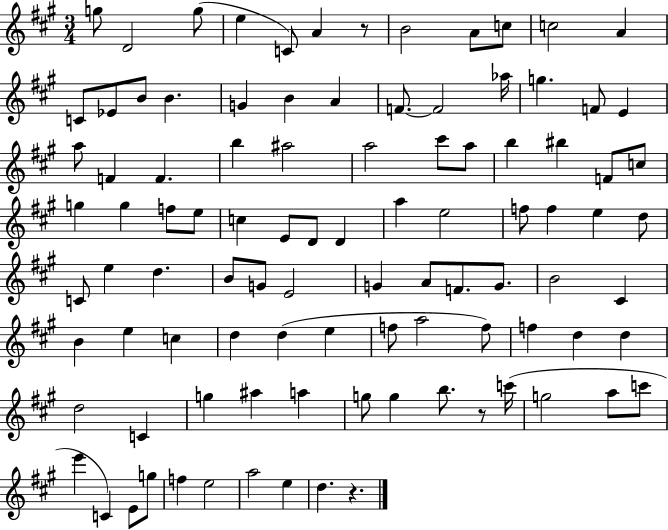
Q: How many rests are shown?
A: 3